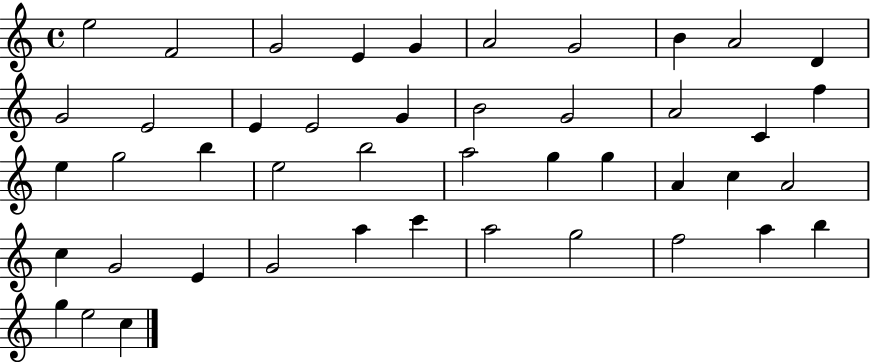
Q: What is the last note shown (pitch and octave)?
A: C5